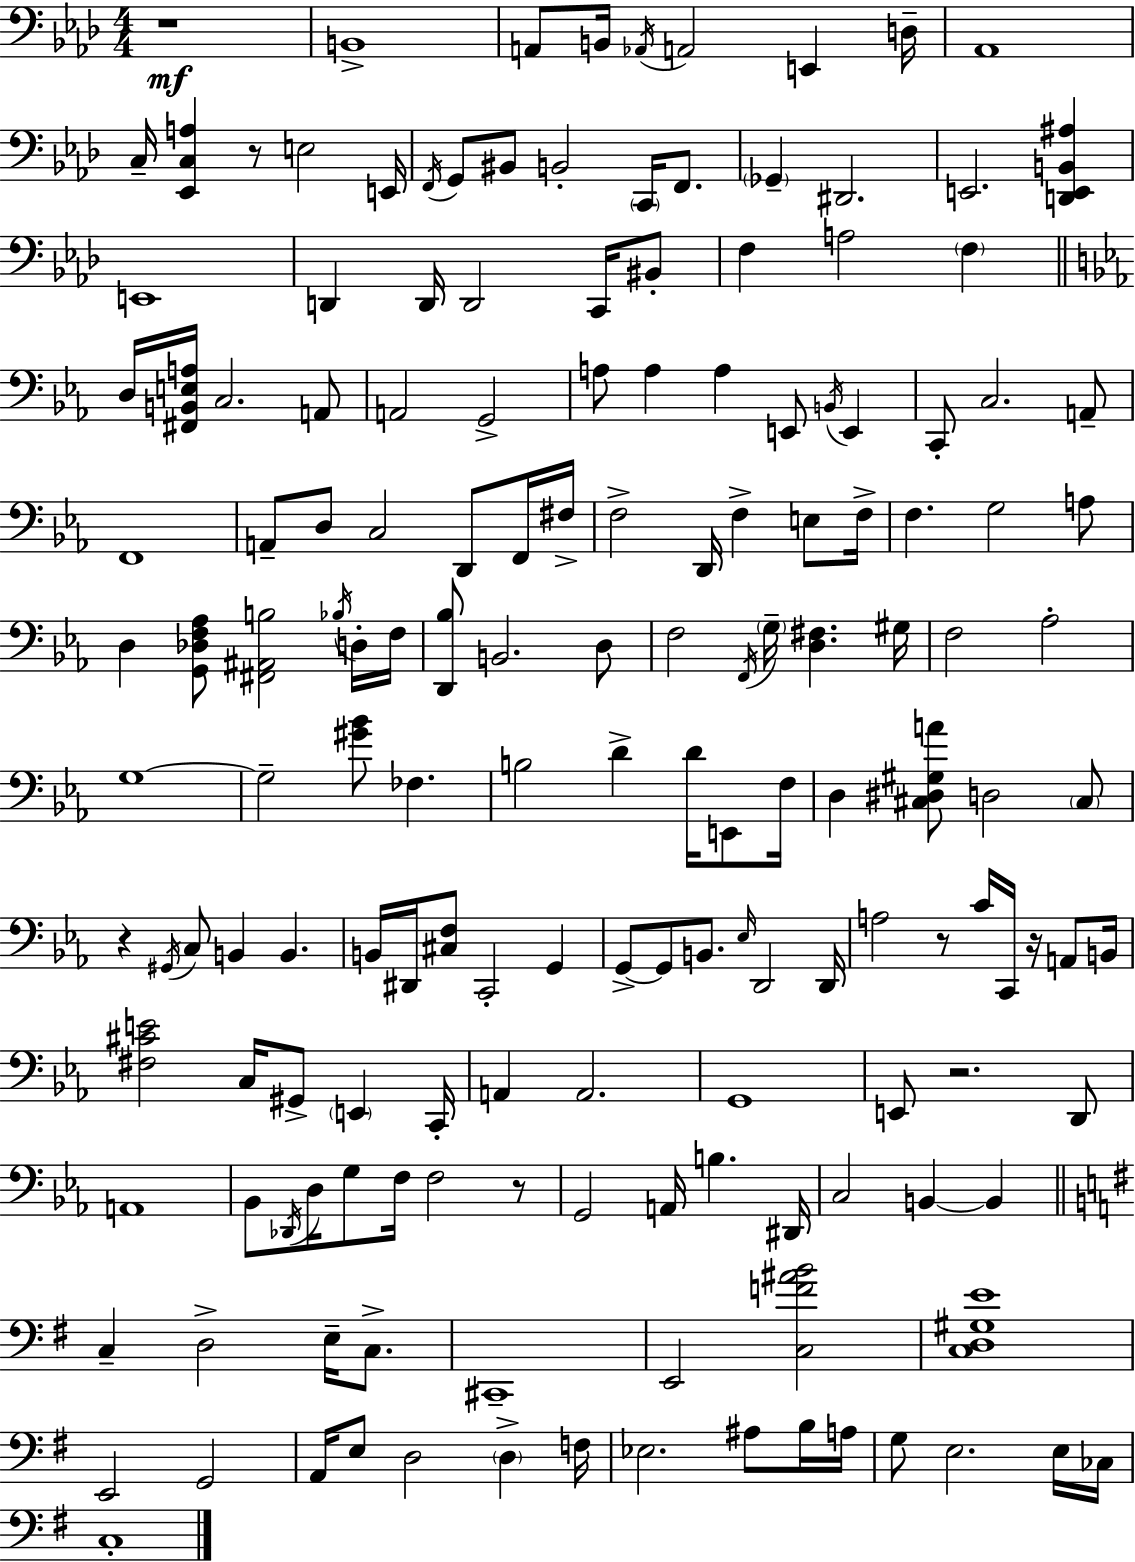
{
  \clef bass
  \numericTimeSignature
  \time 4/4
  \key aes \major
  r1\mf | b,1-> | a,8 b,16 \acciaccatura { aes,16 } a,2 e,4 d16-- | aes,1 | \break c16-- <ees, c a>4 r8 e2 e,16 | \acciaccatura { f,16 } g,8 bis,8 b,2-. \parenthesize c,16 f,8. | \parenthesize ges,4-- dis,2. | e,2. <d, e, b, ais>4 | \break e,1 | d,4 d,16 d,2 c,16 bis,8-. | f4 a2 \parenthesize f4 | \bar "||" \break \key c \minor d16 <fis, b, e a>16 c2. a,8 | a,2 g,2-> | a8 a4 a4 e,8 \acciaccatura { b,16 } e,4 | c,8-. c2. a,8-- | \break f,1 | a,8-- d8 c2 d,8 f,16 fis16-> | f2-> d,16 f4-> e8 f16-> | f4. g2 a8 | \break d4 <g, des f aes>8 <fis, ais, b>2 \acciaccatura { bes16 } d16-. f16 | <d, bes>8 b,2. d8 | f2 \acciaccatura { f,16 } \parenthesize g16-- <d fis>4. gis16 | f2 aes2-. | \break g1~ | g2-- <gis' bes'>8 fes4. | b2 d'4-> d'16 e,8 f16 | d4 <cis dis gis a'>8 d2 \parenthesize cis8 | \break r4 \acciaccatura { gis,16 } c8 b,4 b,4. | b,16 dis,16 <cis f>8 c,2-. g,4 | g,8->~ g,8 b,8. \grace { ees16 } d,2 d,16 | a2 r8 c'16 c,16 r16 a,8 b,16 | \break <fis cis' e'>2 c16 gis,8-> \parenthesize e,4 c,16-. | a,4 a,2. | g,1 | e,8 r2. d,8 | \break a,1 | bes,8 \acciaccatura { des,16 } d16 g8 f16 f2 r8 | g,2 a,16 b4. dis,16 | c2 b,4~ b,4 | \break \bar "||" \break \key e \minor c4-- d2-> e16-- c8.-> | cis,1-- | e,2 <c f' ais' b'>2 | <c d gis e'>1 | \break e,2 g,2 | a,16 e8 d2 \parenthesize d4-> f16 | ees2. ais8 b16 a16 | g8 e2. e16 ces16 | \break c1-. | \bar "|."
}